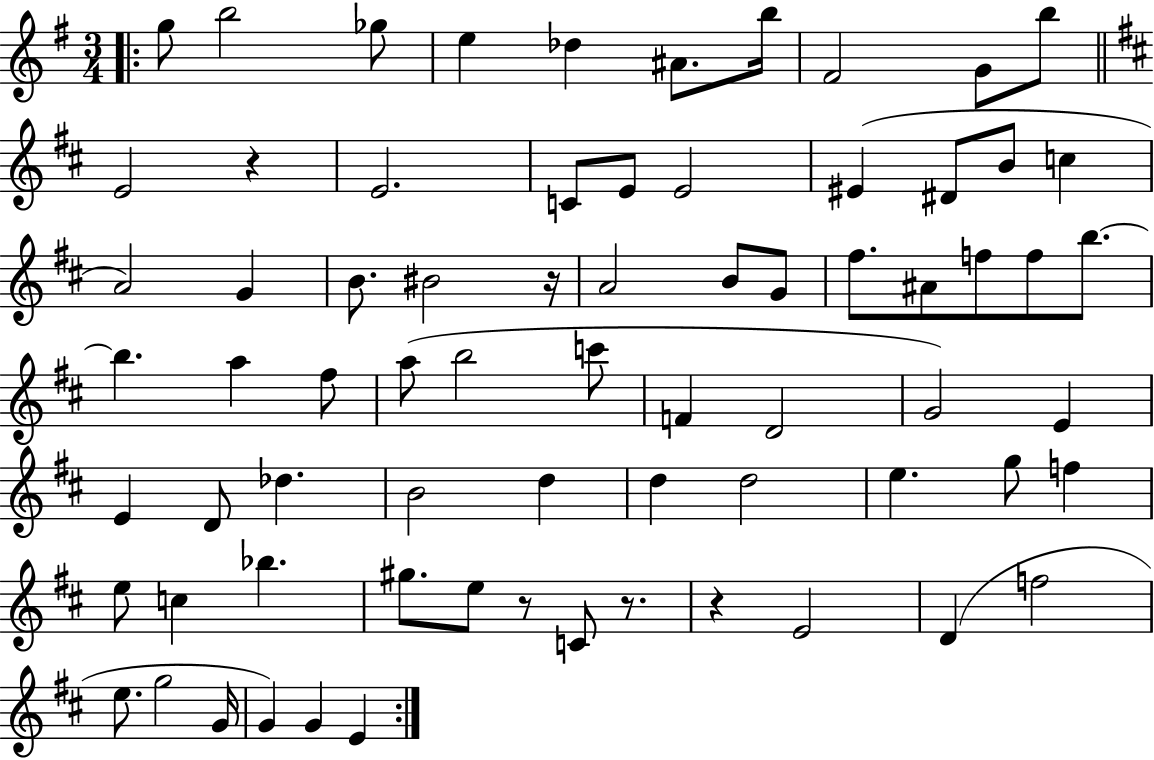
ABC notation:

X:1
T:
M:3/4
L:1/8
K:G
|: g b4 _g | e2 _d2 ^A3/2 b/2 | F4 G b ||
K:D
E4 z2 | E6 | =C E E4 | (^E2 ^D B =c2 |
A4) G2 | B3/2 ^B4 z/2 | A4 B G | f3/2 ^A =f =f b3/2- |
b3 a2 f | (a b4 =c' | =F2 D4 | G4) E2 |
E2 D _d3 | B4 d2 | d2 d4 | e3 g =f2 |
e =c2 _b3 | ^g3/2 e z =C z3/2 | z2 E4 | (D2 =f4 |
e3/2 g4 G/2 | G2) G2 E2 :|